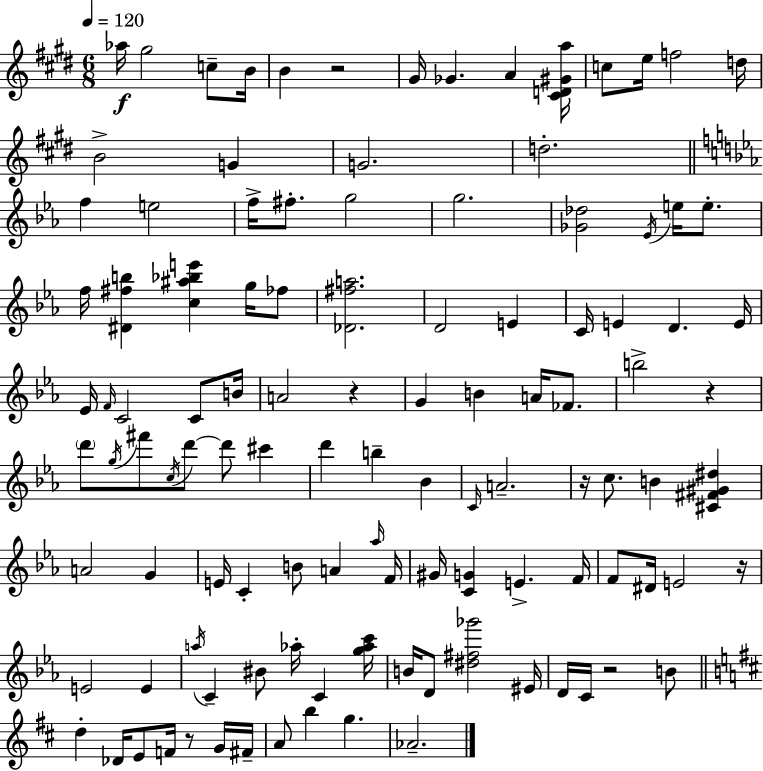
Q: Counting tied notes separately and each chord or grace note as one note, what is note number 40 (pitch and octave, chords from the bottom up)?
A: Eb4